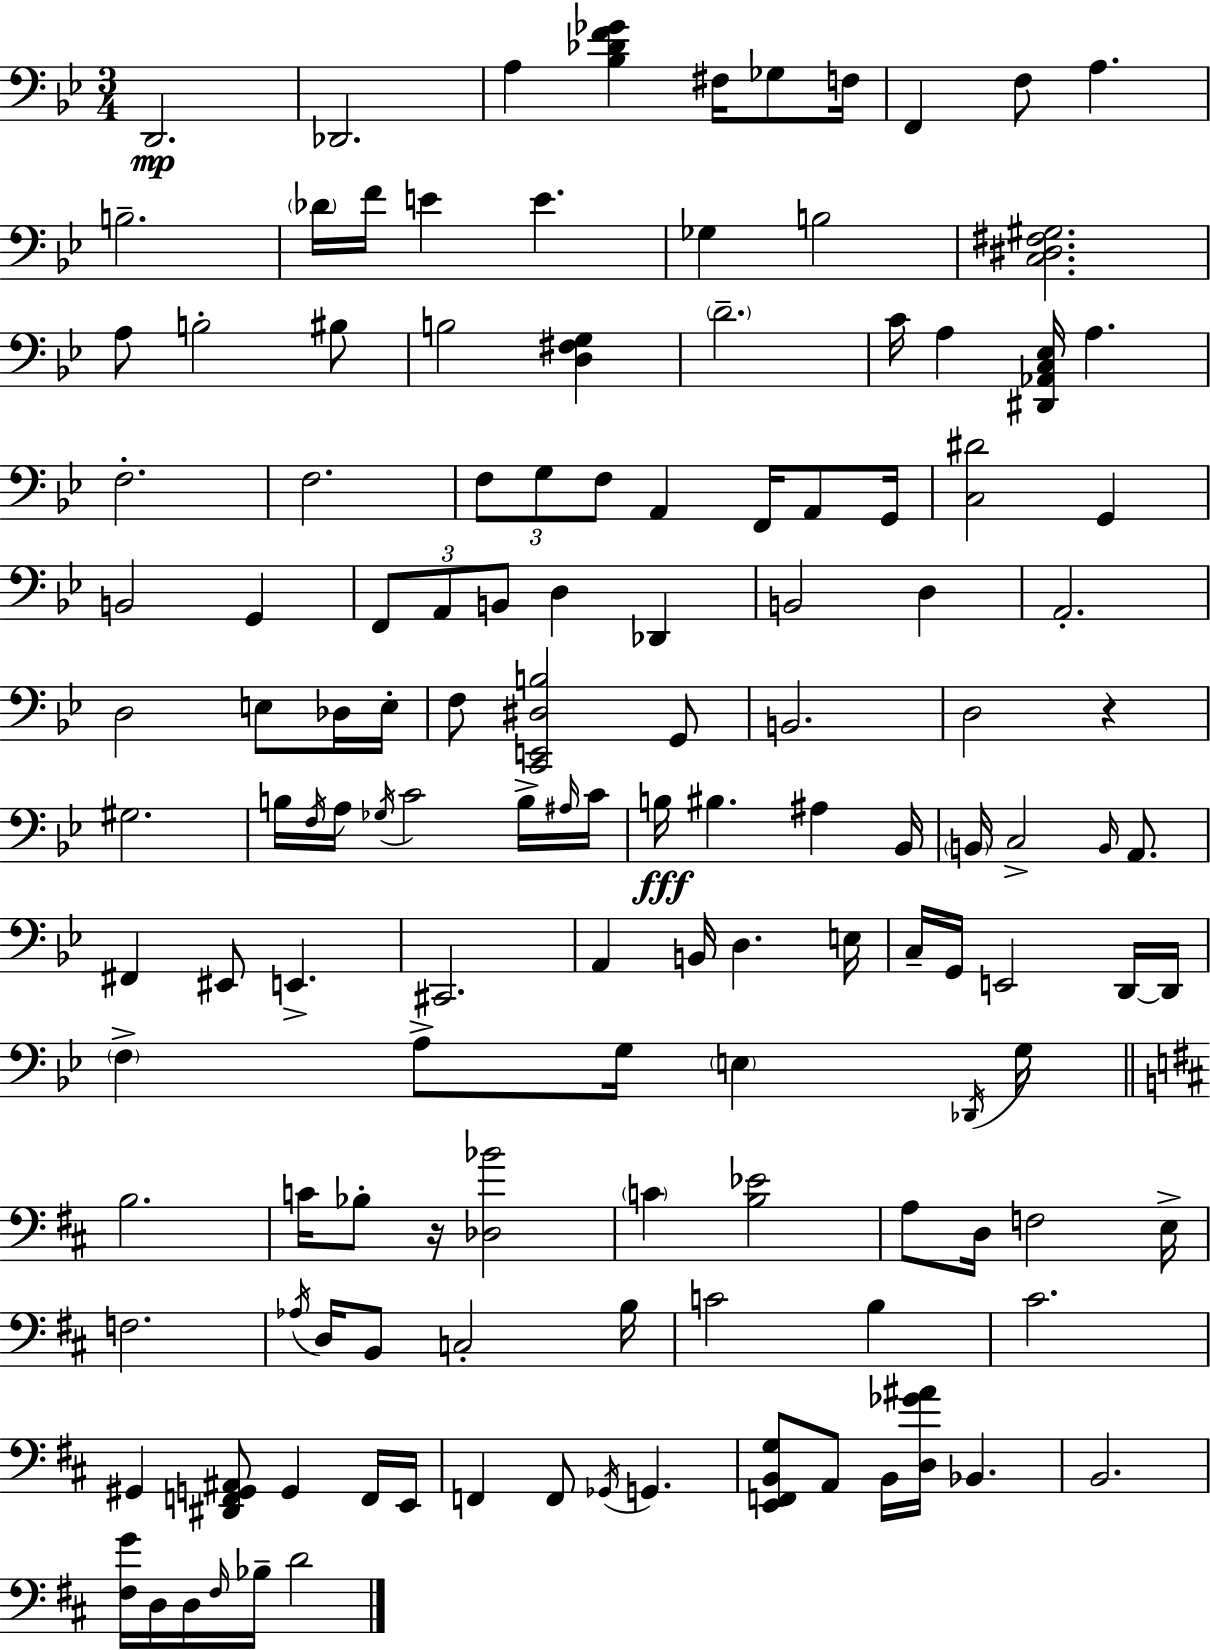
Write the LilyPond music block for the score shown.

{
  \clef bass
  \numericTimeSignature
  \time 3/4
  \key bes \major
  d,2.\mp | des,2. | a4 <bes des' f' ges'>4 fis16 ges8 f16 | f,4 f8 a4. | \break b2.-- | \parenthesize des'16 f'16 e'4 e'4. | ges4 b2 | <c dis fis gis>2. | \break a8 b2-. bis8 | b2 <d fis g>4 | \parenthesize d'2.-- | c'16 a4 <dis, aes, c ees>16 a4. | \break f2.-. | f2. | \tuplet 3/2 { f8 g8 f8 } a,4 f,16 a,8 g,16 | <c dis'>2 g,4 | \break b,2 g,4 | \tuplet 3/2 { f,8 a,8 b,8 } d4 des,4 | b,2 d4 | a,2.-. | \break d2 e8 des16 e16-. | f8 <c, e, dis b>2 g,8 | b,2. | d2 r4 | \break gis2. | b16 \acciaccatura { f16 } a16 \acciaccatura { ges16 } c'2 b16-> \grace { ais16 } c'16 | b16\fff bis4. ais4 bes,16 | \parenthesize b,16 c2-> \grace { b,16 } a,8. | \break fis,4 eis,8 e,4.-> | cis,2. | a,4 b,16 d4. e16 | c16-- g,16 e,2 d,16~ d,16 | \break \parenthesize f4-> a8-> g16 \parenthesize e4 \acciaccatura { des,16 } g16 | \bar "||" \break \key b \minor b2. | c'16 bes8-. r16 <des bes'>2 | \parenthesize c'4 <b ees'>2 | a8 d16 f2 e16-> | \break f2. | \acciaccatura { aes16 } d16 b,8 c2-. b16 | c'2 b4 | cis'2. | \break gis,4 <dis, f, g, ais,>8 g,4 f,16 e,16 | f,4 f,8 \acciaccatura { ges,16 } g,4. | <e, f, b, g>8 a,8 b,16 <d ges' ais'>16 bes,4. | b,2. | \break <fis g'>16 d16 d16 \grace { fis16 } bes16-- d'2 | \bar "|."
}